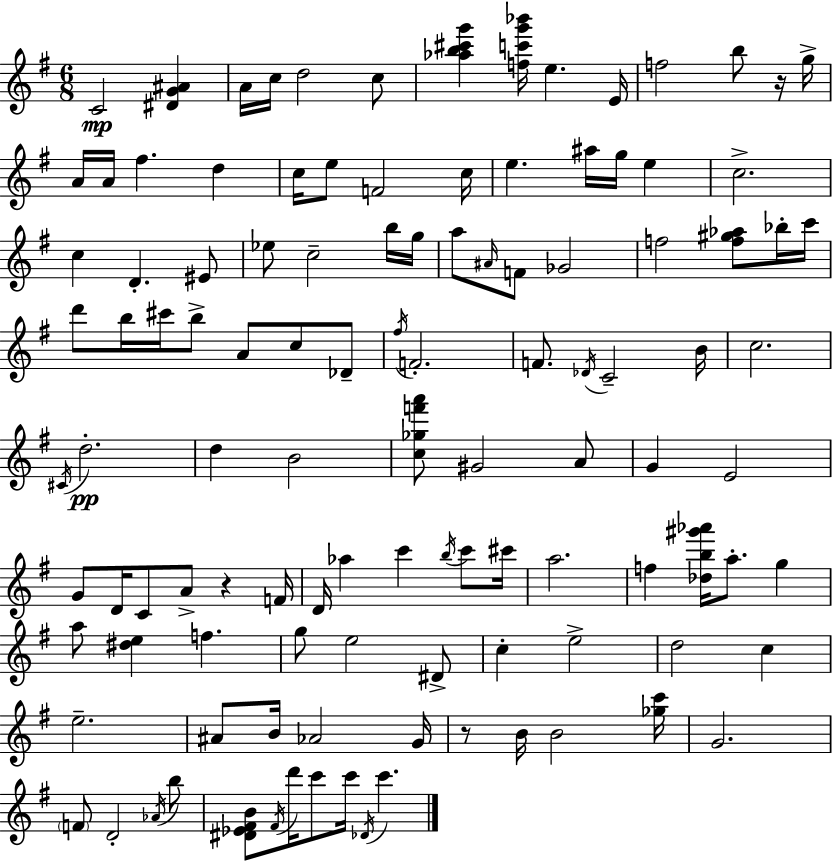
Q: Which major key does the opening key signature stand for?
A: G major